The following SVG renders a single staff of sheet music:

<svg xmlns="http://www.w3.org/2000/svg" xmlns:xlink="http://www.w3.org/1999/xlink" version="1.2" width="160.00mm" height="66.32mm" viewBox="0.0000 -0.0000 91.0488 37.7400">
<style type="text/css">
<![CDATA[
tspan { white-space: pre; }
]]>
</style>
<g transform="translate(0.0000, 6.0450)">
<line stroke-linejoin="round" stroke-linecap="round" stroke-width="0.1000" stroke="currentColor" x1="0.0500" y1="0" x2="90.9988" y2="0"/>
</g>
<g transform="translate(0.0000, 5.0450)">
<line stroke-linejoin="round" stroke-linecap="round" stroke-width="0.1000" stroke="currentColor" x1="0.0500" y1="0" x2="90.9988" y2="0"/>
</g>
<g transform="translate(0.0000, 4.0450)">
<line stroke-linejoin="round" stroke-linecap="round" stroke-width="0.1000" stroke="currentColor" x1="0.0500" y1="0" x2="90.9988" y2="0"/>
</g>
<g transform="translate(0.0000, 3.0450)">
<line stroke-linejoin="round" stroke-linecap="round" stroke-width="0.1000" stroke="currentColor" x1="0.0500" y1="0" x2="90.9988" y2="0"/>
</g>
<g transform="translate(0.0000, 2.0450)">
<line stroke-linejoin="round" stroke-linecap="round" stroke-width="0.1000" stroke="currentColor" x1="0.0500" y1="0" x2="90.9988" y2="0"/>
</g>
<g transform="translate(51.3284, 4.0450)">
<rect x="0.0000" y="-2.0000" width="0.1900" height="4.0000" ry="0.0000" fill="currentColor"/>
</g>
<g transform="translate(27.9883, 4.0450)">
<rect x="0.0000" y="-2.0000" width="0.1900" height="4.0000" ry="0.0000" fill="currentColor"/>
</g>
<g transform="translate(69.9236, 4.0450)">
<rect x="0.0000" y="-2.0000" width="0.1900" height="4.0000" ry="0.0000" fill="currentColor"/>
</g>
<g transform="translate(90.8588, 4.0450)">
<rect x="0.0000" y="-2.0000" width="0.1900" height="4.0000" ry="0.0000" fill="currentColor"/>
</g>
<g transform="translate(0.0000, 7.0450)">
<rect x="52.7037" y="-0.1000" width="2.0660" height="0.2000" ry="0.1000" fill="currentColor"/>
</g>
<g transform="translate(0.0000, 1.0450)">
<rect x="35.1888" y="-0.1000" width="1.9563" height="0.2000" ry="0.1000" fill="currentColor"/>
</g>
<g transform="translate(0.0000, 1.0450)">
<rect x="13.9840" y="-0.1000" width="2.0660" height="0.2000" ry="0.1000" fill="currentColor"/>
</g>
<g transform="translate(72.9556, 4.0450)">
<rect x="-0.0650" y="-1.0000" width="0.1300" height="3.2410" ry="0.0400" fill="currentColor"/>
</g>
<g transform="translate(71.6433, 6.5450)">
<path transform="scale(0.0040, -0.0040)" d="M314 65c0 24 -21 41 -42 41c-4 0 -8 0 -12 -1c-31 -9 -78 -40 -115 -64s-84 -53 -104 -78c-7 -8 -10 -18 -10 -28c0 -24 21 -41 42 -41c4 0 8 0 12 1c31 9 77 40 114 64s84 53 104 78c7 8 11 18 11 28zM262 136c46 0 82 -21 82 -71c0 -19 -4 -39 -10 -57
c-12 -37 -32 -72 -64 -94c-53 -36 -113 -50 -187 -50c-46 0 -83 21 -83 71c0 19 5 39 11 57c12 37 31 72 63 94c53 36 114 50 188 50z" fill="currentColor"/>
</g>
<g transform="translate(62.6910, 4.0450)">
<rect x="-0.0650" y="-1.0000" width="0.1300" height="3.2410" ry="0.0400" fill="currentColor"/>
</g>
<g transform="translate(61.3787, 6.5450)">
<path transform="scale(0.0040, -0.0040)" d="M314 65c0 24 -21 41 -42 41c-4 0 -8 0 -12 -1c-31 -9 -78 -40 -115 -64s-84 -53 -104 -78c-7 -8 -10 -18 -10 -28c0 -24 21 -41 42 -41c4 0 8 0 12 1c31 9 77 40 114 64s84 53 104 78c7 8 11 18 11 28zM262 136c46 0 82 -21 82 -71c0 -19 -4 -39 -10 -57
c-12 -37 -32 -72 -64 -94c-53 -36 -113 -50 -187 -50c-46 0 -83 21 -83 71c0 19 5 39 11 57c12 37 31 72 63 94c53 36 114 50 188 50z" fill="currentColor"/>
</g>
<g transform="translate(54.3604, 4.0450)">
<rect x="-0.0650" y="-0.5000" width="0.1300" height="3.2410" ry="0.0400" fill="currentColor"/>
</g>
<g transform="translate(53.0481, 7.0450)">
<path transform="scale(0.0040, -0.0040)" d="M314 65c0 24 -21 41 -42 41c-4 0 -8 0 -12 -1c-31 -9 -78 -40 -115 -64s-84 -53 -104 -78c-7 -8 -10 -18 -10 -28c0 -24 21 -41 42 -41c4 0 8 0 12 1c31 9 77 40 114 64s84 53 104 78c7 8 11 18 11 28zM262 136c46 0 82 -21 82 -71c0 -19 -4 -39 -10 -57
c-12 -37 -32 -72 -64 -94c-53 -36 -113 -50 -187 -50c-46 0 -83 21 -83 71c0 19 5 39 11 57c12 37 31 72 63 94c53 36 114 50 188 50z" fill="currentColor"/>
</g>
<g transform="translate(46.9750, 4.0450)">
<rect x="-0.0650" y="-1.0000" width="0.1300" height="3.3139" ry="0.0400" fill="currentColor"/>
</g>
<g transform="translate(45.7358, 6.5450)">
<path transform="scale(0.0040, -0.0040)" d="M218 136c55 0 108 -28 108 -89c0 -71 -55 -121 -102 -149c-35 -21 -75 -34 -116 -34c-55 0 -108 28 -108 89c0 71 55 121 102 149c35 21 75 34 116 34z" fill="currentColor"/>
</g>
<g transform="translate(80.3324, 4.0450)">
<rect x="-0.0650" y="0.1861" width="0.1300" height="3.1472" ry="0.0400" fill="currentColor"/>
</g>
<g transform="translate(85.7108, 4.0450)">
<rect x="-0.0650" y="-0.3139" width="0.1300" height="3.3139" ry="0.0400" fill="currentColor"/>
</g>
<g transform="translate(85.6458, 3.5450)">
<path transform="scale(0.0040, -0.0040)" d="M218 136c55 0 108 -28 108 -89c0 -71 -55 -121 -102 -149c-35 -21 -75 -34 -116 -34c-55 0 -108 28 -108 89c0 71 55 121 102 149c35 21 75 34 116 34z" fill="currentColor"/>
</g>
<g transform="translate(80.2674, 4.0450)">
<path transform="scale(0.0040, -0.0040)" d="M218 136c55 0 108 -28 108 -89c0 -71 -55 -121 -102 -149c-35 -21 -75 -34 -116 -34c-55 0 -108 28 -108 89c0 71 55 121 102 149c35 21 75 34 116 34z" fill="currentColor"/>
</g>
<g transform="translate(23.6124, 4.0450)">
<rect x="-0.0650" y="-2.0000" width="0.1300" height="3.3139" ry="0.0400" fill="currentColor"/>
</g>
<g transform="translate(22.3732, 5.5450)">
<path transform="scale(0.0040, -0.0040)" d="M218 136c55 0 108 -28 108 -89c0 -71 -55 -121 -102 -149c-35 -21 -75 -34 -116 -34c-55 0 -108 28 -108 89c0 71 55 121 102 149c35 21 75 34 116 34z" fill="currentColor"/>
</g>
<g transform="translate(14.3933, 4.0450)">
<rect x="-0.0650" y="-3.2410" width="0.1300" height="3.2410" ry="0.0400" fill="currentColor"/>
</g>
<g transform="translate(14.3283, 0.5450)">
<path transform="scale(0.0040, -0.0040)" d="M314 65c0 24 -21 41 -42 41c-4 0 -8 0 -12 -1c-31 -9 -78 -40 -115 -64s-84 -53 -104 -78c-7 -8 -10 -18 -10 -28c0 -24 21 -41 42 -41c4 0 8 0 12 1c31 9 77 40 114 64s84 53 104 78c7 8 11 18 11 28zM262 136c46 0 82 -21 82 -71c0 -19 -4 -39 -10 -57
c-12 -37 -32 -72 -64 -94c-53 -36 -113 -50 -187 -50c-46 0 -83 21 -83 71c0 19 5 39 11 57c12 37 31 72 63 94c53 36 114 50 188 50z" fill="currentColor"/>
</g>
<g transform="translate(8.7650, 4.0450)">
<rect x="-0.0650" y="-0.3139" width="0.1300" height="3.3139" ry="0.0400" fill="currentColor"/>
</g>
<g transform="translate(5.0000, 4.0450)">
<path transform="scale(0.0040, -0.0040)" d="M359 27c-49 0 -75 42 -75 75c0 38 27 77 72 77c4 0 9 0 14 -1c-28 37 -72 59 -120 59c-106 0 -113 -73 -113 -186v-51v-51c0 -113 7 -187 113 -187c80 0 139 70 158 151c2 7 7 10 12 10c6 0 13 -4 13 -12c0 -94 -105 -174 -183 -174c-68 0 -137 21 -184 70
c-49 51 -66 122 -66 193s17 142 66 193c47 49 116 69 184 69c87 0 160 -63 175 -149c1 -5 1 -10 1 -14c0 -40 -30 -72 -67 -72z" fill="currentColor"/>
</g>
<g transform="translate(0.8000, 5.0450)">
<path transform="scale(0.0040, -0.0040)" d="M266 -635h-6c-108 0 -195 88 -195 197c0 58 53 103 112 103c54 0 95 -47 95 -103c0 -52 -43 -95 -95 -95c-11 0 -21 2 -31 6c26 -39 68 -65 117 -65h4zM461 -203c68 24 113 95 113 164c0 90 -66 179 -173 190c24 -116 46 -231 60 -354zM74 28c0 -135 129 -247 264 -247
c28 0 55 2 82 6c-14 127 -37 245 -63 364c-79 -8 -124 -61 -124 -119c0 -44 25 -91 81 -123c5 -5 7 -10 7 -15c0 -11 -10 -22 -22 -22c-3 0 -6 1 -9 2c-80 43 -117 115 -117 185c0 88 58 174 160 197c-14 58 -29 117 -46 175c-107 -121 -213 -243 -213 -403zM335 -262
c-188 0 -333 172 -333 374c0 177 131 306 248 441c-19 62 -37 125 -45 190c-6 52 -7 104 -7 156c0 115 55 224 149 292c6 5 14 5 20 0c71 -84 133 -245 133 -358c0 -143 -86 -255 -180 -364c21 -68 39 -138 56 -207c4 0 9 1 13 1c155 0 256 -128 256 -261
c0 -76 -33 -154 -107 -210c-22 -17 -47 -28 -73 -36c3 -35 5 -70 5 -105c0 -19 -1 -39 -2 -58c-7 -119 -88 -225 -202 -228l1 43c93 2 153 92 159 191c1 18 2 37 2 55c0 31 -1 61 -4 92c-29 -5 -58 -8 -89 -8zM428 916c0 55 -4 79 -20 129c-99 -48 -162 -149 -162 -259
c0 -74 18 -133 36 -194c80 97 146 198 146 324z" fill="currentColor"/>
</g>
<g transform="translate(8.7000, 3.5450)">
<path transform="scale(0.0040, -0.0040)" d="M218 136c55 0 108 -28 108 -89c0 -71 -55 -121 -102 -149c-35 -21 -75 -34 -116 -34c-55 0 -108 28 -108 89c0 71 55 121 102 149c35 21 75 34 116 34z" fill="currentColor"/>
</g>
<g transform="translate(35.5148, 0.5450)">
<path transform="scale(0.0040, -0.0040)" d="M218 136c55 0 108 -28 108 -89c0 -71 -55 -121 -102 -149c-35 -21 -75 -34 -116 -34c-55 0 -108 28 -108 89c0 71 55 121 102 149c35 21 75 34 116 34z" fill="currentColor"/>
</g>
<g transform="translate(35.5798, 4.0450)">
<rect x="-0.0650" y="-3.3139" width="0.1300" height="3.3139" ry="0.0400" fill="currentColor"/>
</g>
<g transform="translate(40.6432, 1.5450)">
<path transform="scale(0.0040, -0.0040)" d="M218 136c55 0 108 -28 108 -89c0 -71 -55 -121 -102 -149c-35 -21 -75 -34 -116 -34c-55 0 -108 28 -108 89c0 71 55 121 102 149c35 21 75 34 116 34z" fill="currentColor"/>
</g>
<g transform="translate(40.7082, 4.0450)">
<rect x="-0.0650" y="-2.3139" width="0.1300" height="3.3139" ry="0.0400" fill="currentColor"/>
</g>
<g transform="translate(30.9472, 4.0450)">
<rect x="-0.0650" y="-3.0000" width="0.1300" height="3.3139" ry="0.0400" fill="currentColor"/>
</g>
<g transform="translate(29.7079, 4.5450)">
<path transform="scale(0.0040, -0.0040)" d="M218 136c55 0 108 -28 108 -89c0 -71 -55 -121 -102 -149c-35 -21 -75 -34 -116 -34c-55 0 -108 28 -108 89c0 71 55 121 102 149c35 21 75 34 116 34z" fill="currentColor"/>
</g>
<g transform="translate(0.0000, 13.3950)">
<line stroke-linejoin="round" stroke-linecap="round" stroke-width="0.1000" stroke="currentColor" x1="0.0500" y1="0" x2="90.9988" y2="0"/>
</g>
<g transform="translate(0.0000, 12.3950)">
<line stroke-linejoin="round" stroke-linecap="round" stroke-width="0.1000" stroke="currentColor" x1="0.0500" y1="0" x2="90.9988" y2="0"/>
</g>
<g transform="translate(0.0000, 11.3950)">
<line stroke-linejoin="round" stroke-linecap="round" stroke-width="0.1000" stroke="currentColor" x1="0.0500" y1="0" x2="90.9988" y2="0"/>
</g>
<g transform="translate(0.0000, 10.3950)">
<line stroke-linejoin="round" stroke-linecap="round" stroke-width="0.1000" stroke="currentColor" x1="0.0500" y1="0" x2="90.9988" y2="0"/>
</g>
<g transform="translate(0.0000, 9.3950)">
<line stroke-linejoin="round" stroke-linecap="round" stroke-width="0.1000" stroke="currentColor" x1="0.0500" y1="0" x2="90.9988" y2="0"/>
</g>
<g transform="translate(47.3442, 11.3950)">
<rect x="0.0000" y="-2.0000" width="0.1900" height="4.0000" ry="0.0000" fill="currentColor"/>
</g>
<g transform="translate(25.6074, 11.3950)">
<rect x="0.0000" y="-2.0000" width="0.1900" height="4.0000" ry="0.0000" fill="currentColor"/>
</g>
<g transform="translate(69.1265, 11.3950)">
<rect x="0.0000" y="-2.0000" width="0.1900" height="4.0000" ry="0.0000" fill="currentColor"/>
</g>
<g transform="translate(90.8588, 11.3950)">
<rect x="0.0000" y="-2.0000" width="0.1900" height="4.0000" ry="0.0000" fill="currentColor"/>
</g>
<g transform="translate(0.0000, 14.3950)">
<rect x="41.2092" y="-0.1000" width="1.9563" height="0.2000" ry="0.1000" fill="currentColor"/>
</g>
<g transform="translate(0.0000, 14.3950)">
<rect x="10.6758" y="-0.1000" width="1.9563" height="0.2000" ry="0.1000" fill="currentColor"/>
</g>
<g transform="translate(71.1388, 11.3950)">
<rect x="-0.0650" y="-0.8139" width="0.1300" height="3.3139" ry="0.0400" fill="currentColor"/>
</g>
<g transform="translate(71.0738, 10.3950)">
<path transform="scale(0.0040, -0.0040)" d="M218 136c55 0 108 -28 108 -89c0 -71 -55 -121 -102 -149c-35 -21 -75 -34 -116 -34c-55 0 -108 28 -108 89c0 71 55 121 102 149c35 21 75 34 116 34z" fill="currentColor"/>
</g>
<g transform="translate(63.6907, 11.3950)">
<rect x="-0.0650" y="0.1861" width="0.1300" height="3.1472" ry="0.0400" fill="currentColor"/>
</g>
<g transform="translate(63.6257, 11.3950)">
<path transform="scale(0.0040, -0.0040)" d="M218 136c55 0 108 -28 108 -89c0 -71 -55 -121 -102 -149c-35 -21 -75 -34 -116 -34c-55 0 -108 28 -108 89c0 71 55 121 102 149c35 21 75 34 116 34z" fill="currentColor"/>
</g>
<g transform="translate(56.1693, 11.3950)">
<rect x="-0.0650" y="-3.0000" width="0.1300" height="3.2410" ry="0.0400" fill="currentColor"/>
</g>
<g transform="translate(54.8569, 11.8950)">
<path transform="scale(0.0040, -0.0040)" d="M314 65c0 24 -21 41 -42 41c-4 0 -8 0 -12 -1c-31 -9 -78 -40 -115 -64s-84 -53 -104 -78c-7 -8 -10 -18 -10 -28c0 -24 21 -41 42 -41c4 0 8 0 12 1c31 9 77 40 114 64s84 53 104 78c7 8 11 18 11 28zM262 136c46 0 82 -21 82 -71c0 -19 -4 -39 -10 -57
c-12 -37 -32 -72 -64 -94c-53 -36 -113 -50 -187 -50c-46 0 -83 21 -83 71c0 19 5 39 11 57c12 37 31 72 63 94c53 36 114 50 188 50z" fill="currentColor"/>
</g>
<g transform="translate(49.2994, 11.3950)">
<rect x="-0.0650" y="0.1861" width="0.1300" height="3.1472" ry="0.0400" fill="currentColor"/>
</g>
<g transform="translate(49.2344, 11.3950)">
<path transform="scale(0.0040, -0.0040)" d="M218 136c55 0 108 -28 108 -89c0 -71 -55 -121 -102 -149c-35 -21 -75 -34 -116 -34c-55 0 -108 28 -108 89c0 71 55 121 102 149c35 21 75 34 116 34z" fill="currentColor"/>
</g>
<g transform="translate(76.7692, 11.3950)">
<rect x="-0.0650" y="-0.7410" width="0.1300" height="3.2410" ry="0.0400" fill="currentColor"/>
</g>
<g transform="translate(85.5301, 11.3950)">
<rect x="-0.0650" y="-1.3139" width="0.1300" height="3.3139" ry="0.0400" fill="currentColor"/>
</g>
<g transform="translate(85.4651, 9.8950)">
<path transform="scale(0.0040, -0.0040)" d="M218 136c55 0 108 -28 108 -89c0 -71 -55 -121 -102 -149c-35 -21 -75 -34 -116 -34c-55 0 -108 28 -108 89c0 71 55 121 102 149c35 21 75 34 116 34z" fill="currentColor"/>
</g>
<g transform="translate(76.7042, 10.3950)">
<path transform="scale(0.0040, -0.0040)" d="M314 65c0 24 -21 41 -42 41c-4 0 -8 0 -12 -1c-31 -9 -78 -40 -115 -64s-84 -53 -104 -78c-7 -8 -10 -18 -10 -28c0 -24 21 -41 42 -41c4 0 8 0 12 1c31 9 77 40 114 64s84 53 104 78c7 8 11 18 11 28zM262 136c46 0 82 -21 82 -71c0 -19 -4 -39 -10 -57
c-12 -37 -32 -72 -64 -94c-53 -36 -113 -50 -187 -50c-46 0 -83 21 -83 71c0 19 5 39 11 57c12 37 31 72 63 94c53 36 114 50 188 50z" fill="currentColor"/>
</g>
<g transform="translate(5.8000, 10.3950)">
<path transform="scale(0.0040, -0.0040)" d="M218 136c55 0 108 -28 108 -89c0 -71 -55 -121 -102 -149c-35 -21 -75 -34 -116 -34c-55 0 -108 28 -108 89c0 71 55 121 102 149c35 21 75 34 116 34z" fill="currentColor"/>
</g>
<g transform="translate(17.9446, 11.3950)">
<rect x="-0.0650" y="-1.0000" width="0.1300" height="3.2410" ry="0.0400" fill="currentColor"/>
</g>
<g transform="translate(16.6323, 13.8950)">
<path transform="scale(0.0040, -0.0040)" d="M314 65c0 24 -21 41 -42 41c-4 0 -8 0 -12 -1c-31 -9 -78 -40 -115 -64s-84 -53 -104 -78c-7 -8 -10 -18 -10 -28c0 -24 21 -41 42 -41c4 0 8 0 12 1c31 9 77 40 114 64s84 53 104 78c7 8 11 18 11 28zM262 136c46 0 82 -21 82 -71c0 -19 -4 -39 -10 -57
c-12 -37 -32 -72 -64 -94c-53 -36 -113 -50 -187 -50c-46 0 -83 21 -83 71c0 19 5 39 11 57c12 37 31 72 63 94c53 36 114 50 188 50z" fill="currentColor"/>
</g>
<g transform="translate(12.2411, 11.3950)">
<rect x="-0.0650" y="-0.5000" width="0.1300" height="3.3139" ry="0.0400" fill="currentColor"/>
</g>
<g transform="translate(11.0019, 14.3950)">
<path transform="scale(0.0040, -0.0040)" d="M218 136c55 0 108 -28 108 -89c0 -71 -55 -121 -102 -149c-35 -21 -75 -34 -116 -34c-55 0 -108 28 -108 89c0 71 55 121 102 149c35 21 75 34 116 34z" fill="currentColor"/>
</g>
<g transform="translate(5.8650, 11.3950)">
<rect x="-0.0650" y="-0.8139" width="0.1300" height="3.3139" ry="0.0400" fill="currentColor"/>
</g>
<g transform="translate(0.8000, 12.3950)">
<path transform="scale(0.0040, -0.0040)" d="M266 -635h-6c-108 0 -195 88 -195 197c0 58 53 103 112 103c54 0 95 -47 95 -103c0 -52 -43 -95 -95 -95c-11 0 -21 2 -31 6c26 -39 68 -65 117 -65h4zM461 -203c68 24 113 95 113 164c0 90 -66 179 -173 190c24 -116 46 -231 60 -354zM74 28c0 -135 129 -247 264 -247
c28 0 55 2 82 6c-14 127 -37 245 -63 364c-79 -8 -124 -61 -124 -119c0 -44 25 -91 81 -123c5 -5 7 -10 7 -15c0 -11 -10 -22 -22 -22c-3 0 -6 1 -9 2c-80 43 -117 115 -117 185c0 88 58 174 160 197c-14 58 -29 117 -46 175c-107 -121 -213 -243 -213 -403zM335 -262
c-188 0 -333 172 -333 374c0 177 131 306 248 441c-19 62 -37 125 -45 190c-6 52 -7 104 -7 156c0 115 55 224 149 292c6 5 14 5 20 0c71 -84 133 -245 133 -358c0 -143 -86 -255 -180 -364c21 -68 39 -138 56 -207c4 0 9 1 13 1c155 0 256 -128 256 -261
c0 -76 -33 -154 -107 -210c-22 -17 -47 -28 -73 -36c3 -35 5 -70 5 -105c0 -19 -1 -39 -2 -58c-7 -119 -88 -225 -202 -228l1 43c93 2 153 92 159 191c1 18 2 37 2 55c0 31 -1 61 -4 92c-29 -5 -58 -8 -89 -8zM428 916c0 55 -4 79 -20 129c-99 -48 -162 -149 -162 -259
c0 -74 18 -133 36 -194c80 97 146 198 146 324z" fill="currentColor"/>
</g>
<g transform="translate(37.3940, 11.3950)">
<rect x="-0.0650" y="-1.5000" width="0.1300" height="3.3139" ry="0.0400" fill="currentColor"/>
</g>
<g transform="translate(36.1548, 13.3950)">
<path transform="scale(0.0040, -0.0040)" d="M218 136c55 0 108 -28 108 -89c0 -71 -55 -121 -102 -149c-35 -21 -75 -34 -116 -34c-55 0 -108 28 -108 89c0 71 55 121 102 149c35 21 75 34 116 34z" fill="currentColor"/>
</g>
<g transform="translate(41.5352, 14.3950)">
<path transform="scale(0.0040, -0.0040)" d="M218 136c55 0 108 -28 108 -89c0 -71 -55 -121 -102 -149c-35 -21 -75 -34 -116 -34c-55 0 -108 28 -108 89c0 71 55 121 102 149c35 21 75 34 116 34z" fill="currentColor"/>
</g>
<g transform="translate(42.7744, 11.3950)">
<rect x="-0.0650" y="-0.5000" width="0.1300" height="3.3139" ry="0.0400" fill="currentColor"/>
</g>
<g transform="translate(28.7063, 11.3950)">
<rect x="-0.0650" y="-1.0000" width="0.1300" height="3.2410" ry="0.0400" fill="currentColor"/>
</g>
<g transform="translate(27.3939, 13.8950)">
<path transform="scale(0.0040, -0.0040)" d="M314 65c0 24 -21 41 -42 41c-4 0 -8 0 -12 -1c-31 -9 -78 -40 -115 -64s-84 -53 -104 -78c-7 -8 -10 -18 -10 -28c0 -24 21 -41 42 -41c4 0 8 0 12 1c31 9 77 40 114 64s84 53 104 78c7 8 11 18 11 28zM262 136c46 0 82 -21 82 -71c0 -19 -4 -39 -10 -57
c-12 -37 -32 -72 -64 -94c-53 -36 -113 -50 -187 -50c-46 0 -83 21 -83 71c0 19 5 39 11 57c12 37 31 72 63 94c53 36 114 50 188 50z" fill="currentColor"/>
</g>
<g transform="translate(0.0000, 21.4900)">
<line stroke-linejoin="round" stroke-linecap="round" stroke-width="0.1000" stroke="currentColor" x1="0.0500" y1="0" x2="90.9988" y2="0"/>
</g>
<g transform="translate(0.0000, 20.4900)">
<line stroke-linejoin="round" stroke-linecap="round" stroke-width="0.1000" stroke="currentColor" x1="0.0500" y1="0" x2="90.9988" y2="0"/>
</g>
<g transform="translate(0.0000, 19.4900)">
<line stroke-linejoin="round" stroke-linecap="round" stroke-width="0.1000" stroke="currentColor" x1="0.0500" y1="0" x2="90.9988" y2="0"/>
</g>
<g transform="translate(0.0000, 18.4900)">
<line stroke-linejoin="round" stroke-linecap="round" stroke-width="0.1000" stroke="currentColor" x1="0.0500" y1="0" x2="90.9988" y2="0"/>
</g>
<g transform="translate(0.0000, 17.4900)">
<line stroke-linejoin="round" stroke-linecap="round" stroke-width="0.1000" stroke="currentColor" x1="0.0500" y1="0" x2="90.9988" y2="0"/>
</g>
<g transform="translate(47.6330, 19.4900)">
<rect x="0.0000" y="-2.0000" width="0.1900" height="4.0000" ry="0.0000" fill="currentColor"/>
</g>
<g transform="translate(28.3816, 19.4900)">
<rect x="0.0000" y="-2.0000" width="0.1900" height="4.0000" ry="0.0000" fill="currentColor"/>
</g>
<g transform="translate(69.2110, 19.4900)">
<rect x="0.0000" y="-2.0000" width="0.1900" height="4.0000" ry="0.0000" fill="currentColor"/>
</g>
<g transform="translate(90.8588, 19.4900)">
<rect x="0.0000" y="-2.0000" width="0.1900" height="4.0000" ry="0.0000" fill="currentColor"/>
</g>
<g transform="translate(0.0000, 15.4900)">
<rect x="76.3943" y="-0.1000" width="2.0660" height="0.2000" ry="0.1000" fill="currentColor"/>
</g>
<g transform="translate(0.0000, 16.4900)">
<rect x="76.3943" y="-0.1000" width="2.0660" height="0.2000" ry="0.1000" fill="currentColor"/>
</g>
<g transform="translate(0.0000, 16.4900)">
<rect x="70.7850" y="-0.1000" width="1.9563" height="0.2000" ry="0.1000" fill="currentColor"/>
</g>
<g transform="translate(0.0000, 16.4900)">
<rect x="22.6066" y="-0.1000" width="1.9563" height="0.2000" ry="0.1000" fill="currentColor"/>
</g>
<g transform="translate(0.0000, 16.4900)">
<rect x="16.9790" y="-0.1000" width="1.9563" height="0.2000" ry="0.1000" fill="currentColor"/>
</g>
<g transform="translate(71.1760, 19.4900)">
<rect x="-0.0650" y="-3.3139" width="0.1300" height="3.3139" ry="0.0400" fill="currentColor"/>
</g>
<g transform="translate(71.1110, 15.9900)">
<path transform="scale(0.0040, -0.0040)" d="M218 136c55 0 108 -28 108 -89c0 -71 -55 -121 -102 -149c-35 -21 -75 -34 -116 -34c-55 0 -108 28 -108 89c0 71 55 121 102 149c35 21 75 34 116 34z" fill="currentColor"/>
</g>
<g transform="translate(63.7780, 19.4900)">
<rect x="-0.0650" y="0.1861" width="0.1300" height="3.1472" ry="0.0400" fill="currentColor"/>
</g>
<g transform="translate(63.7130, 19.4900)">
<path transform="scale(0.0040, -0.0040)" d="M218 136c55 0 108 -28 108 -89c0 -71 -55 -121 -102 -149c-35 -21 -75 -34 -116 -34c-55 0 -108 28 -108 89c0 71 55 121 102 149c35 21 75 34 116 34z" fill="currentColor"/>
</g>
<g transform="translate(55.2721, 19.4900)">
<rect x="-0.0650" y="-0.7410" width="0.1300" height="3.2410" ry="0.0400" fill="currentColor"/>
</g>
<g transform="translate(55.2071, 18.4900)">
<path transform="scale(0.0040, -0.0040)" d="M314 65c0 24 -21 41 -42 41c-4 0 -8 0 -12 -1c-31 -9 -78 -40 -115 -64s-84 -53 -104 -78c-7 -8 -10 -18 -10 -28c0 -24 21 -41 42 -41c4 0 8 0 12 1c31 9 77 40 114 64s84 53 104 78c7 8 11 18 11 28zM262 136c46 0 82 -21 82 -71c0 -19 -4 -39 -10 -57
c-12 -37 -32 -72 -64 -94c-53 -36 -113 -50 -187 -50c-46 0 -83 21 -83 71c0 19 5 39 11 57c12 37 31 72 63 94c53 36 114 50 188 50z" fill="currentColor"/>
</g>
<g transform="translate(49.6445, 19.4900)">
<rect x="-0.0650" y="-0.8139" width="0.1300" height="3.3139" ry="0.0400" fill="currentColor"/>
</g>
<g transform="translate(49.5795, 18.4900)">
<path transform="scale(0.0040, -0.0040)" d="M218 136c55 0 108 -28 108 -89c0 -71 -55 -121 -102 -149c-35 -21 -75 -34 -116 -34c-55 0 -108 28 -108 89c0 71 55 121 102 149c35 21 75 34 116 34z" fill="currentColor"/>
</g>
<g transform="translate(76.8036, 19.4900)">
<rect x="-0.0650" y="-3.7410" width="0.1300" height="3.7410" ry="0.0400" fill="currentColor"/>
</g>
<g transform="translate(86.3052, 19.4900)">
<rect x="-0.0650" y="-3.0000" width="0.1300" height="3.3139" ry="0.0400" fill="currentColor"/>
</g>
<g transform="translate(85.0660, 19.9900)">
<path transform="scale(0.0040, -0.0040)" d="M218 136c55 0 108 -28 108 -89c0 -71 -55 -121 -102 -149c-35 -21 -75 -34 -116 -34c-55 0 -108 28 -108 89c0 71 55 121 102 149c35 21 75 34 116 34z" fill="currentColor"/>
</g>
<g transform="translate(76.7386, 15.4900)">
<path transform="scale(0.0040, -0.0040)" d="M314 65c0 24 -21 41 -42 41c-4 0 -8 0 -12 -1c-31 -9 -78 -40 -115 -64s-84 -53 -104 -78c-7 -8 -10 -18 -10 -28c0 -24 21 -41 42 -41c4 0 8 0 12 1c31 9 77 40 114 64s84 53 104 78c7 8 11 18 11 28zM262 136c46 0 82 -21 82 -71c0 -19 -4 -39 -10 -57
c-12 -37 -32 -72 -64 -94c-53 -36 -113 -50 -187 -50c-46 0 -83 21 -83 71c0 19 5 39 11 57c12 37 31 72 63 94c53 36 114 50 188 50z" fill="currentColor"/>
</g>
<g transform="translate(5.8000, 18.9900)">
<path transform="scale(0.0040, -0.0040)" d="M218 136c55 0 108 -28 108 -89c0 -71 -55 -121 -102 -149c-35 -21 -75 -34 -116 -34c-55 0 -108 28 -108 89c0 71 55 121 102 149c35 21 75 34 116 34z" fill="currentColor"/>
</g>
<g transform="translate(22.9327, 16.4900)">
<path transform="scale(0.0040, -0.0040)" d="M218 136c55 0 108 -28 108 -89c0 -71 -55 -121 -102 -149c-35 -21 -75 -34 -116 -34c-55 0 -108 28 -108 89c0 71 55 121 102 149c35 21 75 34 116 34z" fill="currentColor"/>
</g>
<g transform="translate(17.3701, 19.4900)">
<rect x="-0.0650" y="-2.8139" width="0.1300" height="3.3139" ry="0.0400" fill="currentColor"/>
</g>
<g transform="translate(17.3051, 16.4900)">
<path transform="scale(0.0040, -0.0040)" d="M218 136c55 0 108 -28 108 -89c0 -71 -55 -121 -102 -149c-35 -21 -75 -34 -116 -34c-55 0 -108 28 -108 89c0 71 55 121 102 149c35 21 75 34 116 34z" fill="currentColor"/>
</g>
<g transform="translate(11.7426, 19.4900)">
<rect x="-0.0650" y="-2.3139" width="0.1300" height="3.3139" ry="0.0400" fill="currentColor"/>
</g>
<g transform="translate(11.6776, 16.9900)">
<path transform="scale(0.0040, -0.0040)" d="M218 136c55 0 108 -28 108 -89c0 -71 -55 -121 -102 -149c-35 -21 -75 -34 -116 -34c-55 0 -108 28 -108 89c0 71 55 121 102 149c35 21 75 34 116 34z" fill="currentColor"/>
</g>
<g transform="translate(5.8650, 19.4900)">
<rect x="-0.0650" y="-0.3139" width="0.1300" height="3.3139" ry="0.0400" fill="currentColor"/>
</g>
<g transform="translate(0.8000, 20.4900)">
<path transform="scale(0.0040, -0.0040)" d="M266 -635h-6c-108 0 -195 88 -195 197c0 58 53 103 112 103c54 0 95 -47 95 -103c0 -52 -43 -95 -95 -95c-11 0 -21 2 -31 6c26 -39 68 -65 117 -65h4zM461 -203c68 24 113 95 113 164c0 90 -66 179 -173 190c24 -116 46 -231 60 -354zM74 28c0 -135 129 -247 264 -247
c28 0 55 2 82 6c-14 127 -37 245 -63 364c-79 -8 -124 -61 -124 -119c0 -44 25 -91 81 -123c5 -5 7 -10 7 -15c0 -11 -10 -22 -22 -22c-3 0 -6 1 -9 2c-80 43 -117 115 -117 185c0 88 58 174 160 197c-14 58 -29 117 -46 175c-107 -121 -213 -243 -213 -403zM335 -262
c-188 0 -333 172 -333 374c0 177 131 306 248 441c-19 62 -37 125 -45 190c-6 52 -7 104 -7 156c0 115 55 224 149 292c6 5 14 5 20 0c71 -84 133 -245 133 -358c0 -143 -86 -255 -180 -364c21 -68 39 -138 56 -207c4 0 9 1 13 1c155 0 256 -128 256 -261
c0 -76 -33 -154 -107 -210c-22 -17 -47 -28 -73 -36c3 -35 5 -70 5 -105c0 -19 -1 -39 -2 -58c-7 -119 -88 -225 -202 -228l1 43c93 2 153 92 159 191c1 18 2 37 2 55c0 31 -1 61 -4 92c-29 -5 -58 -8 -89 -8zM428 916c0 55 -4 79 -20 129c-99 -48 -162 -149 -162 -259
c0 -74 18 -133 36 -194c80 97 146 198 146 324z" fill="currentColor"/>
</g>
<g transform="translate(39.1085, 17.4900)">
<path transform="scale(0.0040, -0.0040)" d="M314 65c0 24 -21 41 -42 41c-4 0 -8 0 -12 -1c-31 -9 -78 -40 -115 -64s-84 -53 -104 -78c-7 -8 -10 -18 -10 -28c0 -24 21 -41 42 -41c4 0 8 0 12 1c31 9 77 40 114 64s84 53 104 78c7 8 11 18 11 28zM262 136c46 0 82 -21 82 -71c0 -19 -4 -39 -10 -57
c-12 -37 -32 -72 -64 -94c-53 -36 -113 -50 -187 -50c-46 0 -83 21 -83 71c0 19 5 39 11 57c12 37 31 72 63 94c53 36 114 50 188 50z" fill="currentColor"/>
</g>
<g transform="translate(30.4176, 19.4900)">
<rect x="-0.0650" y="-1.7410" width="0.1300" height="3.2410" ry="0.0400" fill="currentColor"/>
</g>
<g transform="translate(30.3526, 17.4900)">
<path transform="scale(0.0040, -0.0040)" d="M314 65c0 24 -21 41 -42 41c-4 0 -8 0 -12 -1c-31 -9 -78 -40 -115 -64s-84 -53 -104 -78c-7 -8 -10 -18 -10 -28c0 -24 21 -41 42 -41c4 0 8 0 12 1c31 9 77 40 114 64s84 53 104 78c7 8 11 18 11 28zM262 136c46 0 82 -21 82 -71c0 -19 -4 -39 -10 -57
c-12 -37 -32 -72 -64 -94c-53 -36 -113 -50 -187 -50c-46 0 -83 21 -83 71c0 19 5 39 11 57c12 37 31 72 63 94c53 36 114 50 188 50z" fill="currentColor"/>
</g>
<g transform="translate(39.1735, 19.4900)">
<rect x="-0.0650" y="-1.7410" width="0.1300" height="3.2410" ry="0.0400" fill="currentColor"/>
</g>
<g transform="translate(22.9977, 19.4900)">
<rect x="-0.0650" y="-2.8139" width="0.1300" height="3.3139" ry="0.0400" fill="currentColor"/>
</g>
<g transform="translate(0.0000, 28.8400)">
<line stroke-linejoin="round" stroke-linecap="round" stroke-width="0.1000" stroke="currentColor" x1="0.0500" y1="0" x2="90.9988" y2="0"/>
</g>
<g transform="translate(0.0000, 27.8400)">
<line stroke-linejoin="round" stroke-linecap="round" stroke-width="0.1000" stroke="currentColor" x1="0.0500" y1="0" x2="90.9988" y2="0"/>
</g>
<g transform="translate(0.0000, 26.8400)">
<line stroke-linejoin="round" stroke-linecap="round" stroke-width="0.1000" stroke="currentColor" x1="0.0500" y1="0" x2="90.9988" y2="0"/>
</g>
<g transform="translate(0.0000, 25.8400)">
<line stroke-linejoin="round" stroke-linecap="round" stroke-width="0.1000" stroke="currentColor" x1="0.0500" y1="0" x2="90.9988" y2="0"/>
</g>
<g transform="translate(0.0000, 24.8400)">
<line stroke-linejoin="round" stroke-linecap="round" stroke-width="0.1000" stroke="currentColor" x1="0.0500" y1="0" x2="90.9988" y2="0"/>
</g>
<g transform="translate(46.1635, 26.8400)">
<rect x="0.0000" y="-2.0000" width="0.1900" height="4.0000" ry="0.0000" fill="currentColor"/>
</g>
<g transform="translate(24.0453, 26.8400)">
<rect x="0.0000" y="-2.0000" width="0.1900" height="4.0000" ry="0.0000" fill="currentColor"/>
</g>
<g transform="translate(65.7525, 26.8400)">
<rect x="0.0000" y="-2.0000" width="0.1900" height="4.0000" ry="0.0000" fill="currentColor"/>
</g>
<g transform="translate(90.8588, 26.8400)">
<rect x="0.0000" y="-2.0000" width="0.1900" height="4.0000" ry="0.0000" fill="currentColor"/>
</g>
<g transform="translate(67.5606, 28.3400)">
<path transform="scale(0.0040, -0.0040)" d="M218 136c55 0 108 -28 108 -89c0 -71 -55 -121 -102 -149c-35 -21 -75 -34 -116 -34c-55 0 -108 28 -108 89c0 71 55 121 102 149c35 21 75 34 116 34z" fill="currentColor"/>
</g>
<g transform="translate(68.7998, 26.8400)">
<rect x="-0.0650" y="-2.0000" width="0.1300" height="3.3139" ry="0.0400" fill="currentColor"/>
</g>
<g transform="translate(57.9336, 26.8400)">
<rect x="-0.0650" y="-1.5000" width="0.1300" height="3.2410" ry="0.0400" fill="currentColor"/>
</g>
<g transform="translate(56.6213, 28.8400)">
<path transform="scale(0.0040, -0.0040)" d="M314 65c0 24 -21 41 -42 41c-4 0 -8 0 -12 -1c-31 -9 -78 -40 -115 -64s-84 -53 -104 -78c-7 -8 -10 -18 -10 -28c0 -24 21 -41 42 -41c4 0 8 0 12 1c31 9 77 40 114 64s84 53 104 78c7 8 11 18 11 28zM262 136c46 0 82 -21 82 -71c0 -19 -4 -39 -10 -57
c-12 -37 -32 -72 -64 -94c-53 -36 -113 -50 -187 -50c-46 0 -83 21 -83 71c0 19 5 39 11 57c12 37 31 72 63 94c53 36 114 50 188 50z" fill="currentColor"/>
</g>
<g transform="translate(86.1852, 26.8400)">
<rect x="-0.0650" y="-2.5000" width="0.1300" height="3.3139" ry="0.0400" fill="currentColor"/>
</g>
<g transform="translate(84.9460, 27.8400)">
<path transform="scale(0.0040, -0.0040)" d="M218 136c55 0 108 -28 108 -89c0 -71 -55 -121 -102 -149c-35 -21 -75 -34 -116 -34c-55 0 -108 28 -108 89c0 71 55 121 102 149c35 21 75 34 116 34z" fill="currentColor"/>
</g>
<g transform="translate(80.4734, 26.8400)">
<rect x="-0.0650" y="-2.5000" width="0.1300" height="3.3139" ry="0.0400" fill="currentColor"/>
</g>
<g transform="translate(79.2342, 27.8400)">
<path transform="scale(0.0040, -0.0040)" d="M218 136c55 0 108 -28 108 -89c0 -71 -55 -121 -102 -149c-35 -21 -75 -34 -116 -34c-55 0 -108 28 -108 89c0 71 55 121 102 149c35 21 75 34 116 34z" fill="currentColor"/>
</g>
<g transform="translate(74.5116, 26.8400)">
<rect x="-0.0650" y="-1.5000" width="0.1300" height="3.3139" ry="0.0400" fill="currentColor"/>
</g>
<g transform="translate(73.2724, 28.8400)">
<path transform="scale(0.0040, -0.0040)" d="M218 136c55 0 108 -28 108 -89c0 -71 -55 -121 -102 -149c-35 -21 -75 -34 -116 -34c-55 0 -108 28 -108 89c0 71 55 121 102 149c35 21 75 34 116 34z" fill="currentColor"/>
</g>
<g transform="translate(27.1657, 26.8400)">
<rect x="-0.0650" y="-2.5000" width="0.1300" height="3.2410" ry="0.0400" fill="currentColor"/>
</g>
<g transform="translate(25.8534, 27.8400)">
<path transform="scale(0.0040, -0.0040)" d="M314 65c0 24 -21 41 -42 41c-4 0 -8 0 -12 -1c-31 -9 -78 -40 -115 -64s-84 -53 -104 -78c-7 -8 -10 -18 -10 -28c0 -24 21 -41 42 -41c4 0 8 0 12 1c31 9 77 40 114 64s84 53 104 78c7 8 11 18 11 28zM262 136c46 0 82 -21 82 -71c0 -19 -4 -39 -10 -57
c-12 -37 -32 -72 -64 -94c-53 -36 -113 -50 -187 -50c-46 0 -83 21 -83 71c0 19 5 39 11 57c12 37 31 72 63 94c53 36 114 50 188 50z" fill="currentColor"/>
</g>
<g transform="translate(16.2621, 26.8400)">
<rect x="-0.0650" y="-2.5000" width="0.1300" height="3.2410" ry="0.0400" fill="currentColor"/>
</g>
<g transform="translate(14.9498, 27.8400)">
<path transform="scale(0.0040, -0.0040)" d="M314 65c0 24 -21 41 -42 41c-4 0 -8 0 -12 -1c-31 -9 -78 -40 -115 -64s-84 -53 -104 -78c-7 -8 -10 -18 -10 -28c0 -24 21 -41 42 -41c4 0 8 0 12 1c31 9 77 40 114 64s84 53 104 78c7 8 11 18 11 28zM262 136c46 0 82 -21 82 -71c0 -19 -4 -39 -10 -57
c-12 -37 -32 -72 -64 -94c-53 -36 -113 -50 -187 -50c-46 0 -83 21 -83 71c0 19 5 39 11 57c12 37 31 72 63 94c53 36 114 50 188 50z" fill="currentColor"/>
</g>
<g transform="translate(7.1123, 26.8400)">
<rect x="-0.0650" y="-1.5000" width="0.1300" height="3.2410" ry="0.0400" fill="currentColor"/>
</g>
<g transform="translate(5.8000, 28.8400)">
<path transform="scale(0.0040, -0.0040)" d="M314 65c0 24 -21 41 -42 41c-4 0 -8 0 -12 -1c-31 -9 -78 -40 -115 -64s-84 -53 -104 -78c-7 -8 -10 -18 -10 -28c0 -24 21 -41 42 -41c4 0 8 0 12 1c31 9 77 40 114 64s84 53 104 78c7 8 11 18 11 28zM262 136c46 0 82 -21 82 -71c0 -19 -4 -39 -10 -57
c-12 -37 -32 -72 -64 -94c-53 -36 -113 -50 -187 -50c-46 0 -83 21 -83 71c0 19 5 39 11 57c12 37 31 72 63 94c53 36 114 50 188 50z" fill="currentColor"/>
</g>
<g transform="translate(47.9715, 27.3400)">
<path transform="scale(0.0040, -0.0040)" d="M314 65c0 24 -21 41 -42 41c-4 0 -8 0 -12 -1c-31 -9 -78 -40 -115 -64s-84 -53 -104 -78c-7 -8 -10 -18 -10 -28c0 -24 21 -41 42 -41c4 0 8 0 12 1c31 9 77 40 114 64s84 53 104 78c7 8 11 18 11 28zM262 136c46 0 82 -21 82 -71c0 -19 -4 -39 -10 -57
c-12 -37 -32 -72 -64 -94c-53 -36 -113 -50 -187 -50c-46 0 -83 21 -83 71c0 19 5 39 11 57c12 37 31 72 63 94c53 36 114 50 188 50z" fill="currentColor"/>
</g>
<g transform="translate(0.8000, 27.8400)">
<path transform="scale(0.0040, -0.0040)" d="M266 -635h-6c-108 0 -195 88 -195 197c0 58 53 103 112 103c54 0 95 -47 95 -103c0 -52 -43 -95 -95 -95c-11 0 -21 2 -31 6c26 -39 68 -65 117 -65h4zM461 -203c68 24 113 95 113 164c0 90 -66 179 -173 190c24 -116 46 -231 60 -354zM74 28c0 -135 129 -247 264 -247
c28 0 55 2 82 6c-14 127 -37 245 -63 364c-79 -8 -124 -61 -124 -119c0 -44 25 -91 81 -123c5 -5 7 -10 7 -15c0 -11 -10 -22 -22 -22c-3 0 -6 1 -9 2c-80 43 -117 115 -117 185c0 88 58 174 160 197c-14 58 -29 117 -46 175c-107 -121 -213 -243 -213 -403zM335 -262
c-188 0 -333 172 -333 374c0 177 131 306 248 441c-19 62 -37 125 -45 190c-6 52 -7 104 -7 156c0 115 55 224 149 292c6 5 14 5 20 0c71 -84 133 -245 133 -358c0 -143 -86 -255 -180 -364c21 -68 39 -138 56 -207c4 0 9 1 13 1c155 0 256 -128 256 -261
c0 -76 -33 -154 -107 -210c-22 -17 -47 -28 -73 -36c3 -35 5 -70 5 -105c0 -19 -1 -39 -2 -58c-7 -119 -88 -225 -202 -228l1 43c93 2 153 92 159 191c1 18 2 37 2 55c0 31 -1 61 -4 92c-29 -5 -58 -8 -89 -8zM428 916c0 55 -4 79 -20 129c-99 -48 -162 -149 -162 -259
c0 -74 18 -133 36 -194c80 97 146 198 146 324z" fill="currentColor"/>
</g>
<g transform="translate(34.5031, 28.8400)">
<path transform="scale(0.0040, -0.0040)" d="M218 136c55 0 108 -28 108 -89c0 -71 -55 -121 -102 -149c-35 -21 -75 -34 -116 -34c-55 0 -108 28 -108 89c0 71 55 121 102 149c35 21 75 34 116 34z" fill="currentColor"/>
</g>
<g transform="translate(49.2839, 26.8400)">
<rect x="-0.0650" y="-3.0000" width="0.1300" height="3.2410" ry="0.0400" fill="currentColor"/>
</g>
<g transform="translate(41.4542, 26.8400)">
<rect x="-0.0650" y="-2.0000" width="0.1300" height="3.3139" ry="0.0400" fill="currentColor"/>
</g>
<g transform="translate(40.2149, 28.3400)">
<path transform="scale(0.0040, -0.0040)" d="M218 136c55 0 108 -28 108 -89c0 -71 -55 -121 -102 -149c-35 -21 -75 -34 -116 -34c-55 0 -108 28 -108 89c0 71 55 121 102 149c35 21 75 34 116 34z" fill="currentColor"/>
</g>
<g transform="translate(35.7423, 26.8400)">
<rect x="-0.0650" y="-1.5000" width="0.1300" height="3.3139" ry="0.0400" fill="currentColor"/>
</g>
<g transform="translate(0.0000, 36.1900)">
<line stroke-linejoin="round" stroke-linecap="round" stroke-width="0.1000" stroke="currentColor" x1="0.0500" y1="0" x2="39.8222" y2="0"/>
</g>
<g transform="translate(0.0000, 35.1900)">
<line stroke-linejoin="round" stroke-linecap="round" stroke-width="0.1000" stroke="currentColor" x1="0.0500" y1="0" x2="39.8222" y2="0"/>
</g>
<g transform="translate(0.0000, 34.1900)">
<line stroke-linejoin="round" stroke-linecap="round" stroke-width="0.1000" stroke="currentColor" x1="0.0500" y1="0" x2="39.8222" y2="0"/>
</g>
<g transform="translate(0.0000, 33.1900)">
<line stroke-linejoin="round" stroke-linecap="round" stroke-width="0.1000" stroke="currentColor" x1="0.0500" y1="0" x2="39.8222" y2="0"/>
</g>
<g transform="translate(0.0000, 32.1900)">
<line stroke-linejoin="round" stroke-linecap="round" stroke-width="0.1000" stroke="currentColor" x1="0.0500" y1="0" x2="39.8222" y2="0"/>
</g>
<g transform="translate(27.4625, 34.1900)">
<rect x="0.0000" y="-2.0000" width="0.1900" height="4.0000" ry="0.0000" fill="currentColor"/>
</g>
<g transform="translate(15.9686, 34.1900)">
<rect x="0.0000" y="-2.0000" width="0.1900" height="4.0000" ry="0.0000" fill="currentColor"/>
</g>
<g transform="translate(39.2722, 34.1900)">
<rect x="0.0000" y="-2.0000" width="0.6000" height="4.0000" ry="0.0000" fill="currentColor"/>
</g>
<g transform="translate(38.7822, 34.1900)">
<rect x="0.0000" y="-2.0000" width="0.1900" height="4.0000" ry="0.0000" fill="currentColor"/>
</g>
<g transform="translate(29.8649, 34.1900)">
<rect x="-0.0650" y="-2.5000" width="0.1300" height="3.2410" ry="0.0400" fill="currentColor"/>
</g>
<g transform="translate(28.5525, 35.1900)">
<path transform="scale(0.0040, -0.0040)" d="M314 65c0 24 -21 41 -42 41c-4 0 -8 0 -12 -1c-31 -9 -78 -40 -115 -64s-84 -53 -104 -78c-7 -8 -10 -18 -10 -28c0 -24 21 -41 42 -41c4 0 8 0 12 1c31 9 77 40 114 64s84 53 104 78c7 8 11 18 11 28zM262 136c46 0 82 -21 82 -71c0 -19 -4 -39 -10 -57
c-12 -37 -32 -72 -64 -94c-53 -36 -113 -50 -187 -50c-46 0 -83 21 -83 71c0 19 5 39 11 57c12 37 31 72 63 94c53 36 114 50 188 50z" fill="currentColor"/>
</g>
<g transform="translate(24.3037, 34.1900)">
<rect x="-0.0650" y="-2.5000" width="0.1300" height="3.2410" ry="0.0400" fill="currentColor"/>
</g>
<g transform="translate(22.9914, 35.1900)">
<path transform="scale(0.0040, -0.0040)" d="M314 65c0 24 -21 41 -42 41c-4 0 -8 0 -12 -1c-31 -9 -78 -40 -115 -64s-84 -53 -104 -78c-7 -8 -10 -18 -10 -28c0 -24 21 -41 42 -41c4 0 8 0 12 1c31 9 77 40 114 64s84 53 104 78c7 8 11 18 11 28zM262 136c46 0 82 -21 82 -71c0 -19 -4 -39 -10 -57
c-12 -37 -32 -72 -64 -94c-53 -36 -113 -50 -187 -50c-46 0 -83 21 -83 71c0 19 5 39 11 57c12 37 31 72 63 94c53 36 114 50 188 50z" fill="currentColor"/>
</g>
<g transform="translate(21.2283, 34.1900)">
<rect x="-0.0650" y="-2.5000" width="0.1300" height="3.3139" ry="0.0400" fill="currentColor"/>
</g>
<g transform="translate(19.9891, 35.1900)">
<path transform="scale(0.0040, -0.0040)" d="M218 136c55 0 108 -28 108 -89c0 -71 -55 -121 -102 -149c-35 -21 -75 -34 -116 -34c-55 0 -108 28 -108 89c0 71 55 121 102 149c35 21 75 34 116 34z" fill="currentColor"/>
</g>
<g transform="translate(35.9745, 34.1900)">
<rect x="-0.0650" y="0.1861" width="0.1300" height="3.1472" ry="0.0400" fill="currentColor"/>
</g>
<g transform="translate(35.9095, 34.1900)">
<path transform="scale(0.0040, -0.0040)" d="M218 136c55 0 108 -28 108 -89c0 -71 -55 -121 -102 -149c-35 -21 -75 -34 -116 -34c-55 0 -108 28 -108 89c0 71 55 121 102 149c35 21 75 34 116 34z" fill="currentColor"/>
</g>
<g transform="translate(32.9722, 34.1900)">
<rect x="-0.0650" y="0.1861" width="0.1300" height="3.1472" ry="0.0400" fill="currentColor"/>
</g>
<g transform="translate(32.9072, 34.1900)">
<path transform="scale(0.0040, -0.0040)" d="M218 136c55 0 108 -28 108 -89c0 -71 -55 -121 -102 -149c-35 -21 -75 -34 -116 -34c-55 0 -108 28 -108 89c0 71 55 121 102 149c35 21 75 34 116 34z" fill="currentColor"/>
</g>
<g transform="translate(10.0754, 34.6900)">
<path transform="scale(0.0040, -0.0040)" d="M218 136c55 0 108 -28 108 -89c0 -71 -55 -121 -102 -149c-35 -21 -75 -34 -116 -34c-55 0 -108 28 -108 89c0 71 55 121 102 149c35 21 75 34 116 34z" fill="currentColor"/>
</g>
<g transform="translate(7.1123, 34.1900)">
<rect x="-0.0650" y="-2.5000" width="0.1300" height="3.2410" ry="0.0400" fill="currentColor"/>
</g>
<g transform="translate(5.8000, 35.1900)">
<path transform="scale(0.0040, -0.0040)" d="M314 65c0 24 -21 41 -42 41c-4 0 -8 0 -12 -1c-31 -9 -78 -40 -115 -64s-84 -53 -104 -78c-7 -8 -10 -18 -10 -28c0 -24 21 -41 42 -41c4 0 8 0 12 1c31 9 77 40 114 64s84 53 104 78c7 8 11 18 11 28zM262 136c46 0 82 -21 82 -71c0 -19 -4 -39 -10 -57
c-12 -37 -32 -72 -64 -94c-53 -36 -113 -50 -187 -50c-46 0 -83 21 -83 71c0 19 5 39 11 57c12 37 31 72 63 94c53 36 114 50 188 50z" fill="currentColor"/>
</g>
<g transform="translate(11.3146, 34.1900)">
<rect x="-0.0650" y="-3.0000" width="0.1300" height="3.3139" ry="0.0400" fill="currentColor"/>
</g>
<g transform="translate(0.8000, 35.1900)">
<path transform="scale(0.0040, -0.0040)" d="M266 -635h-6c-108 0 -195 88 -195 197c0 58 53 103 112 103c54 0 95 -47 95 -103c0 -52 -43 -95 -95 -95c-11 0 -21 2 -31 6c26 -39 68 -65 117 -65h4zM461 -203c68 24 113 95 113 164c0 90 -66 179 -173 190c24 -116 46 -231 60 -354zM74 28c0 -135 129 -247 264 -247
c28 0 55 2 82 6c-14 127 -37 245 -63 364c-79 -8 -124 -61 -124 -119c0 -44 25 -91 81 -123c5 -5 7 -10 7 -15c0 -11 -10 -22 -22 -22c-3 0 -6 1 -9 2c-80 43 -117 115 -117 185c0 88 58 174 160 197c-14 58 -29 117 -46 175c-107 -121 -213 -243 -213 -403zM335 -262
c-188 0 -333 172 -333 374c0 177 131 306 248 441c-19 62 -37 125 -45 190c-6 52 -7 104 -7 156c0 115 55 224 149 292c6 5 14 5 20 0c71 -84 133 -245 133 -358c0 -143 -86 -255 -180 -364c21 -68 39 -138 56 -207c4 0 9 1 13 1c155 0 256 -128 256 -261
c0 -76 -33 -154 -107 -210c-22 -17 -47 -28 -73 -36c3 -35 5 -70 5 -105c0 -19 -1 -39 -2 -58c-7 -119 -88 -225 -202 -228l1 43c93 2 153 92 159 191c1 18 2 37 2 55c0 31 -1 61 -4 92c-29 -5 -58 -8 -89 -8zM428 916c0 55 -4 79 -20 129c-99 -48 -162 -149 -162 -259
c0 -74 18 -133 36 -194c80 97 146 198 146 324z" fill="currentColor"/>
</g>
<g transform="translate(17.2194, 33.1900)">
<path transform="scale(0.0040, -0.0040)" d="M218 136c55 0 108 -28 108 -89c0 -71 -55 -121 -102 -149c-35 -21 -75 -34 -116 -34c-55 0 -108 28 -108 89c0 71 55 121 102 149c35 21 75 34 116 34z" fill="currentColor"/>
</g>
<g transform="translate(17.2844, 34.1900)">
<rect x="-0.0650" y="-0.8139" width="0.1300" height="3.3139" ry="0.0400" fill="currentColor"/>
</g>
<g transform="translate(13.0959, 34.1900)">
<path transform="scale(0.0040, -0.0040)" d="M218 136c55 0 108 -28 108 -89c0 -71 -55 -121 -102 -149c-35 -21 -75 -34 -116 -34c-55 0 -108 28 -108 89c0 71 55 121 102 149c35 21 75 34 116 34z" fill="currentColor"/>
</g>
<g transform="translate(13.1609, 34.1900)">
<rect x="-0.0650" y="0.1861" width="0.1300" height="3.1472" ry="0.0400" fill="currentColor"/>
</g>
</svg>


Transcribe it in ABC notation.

X:1
T:
M:C
L:1/8
K:C
c2 b4 F2 | A2 b2 g2 D2 | C4 D4 | D4 B2 c2 |
d2 C2 D4 | D4 E2 C2 | B2 A4 B2 | d2 d4 e2 |
c2 g2 a2 a2 | f4 f4 | d2 d4 B2 | b2 c'4 A2 |
E4 G4 | G4 E2 F2 | A4 E4 | F2 E2 G2 G2 |
G4 A2 B2 | d2 G2 G4 | G4 B2 B2 |]